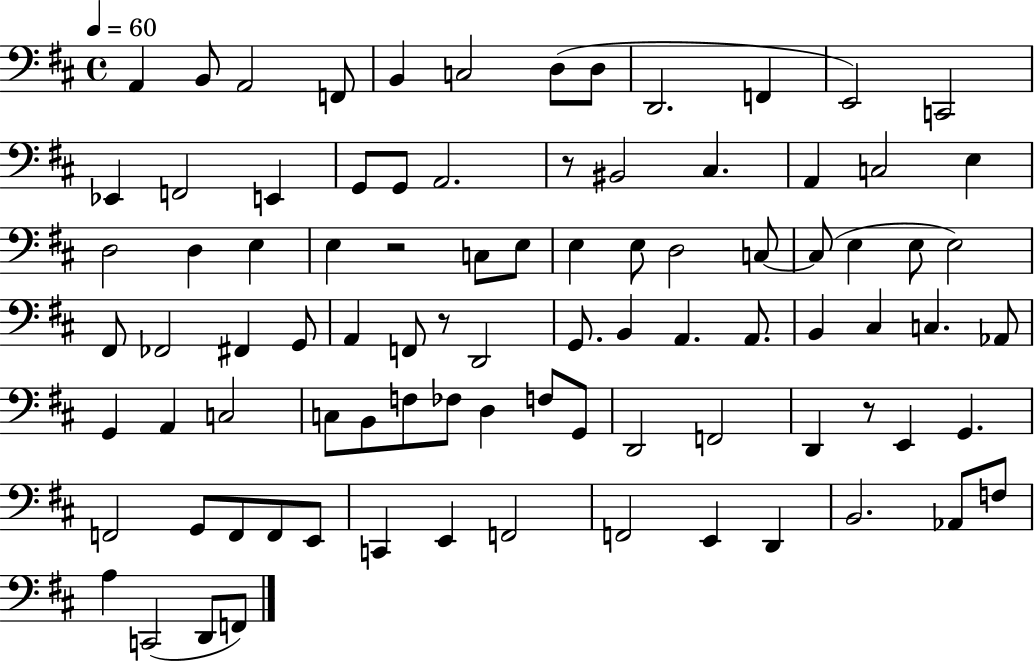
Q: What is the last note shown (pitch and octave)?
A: F2